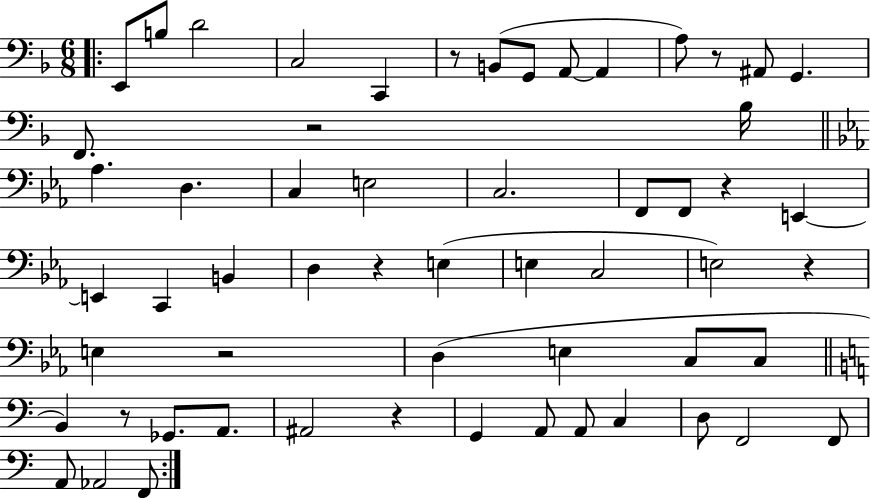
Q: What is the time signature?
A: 6/8